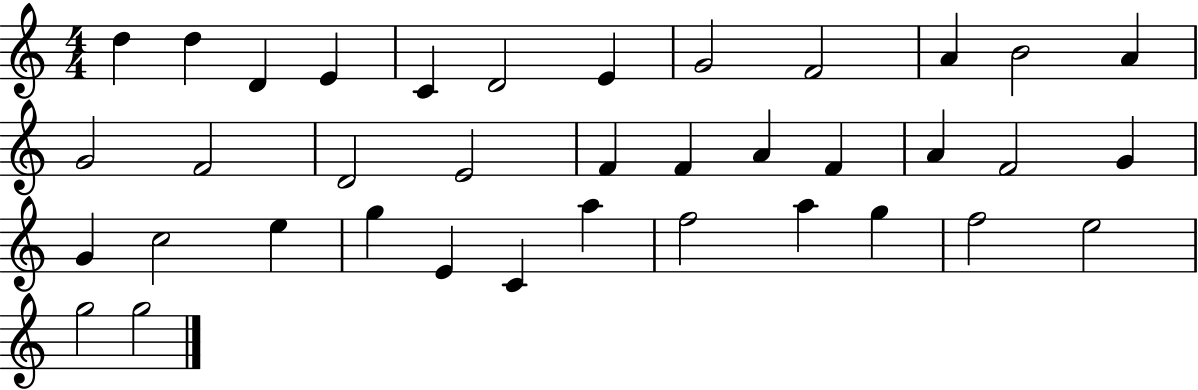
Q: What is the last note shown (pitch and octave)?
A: G5